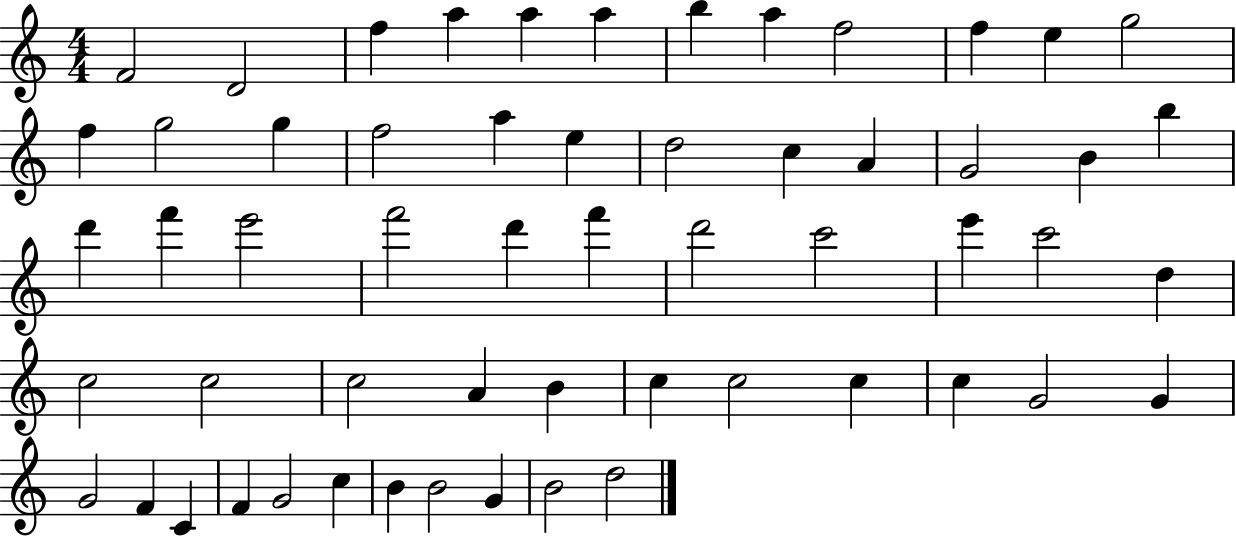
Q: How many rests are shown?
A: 0